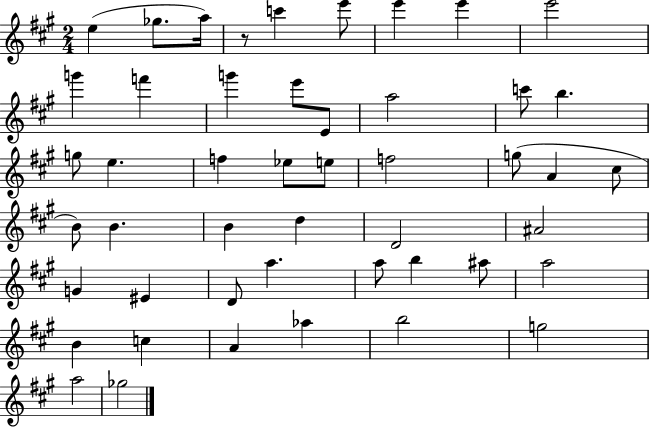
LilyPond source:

{
  \clef treble
  \numericTimeSignature
  \time 2/4
  \key a \major
  e''4( ges''8. a''16) | r8 c'''4 e'''8 | e'''4 e'''4 | e'''2 | \break g'''4 f'''4 | g'''4 e'''8 e'8 | a''2 | c'''8 b''4. | \break g''8 e''4. | f''4 ees''8 e''8 | f''2 | g''8( a'4 cis''8 | \break b'8) b'4. | b'4 d''4 | d'2 | ais'2 | \break g'4 eis'4 | d'8 a''4. | a''8 b''4 ais''8 | a''2 | \break b'4 c''4 | a'4 aes''4 | b''2 | g''2 | \break a''2 | ges''2 | \bar "|."
}